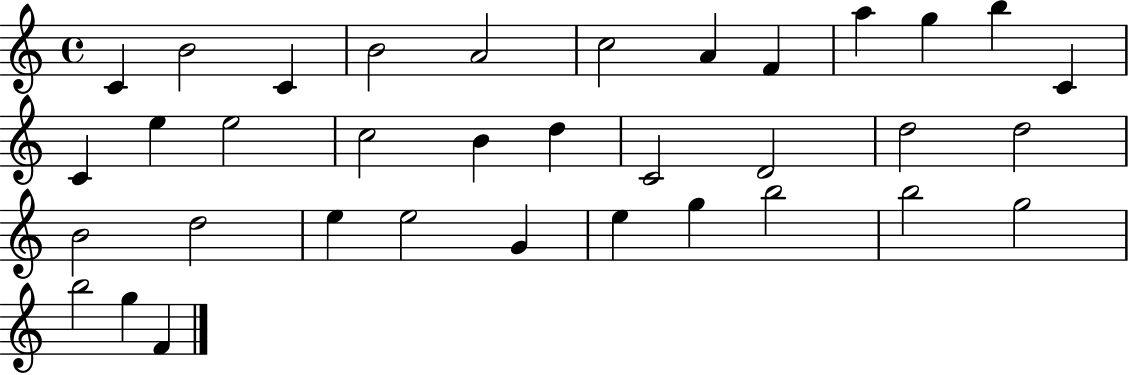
X:1
T:
M:C
L:1/8
K:C
C2 B4 C2 | B4 A4 | c4 A2 F2 | a2 g2 b2 C2 |
C2 e2 e4 | c4 B2 d2 | C4 D4 | d4 d4 |
B4 d4 | e2 e4 G2 | e2 g2 b4 | b4 g4 |
b4 g2 F2 |]